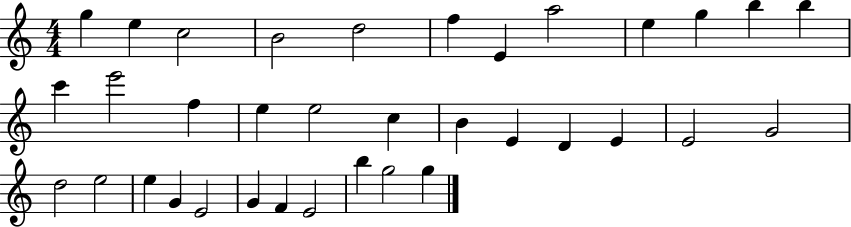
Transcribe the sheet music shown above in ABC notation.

X:1
T:
M:4/4
L:1/8
K:C
g2 e2 c4 | B4 d4 | f2 E2 a4 | e2 g2 b2 b2 |
c'2 e'4 f2 | e2 e4 c2 | B2 E2 D2 E2 | E4 G4 |
d4 e4 | e2 G2 E4 | G2 F2 E4 | b2 g4 g2 |]